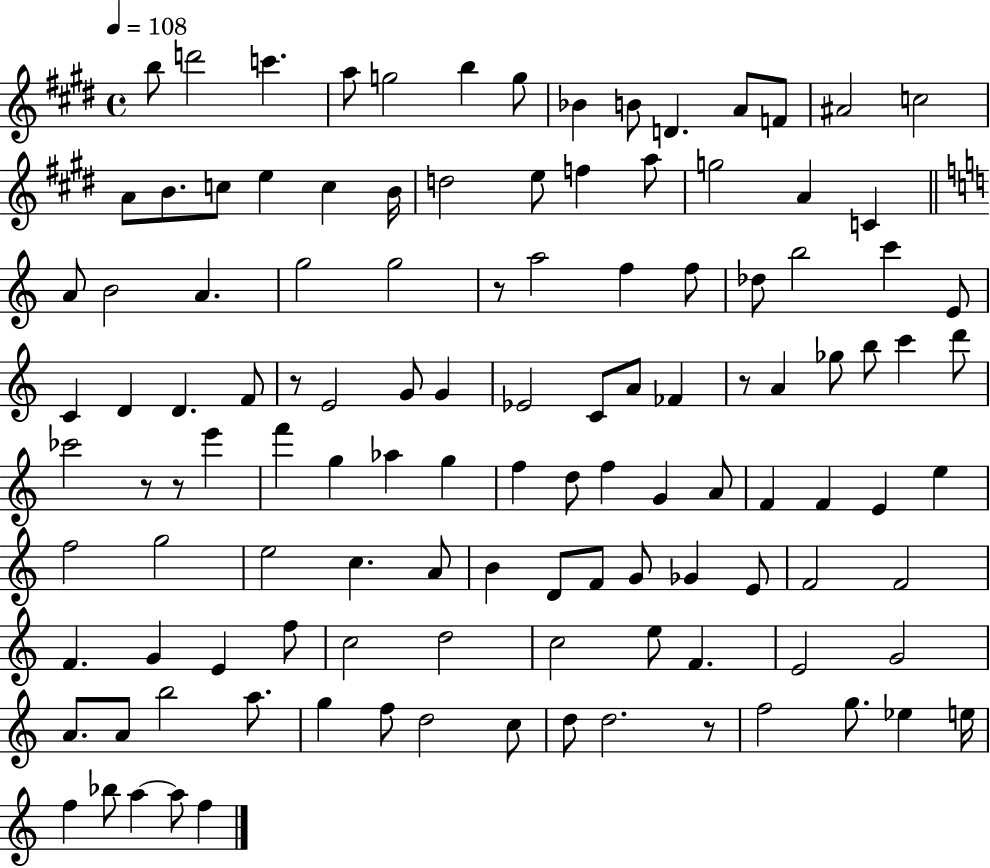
B5/e D6/h C6/q. A5/e G5/h B5/q G5/e Bb4/q B4/e D4/q. A4/e F4/e A#4/h C5/h A4/e B4/e. C5/e E5/q C5/q B4/s D5/h E5/e F5/q A5/e G5/h A4/q C4/q A4/e B4/h A4/q. G5/h G5/h R/e A5/h F5/q F5/e Db5/e B5/h C6/q E4/e C4/q D4/q D4/q. F4/e R/e E4/h G4/e G4/q Eb4/h C4/e A4/e Fb4/q R/e A4/q Gb5/e B5/e C6/q D6/e Cb6/h R/e R/e E6/q F6/q G5/q Ab5/q G5/q F5/q D5/e F5/q G4/q A4/e F4/q F4/q E4/q E5/q F5/h G5/h E5/h C5/q. A4/e B4/q D4/e F4/e G4/e Gb4/q E4/e F4/h F4/h F4/q. G4/q E4/q F5/e C5/h D5/h C5/h E5/e F4/q. E4/h G4/h A4/e. A4/e B5/h A5/e. G5/q F5/e D5/h C5/e D5/e D5/h. R/e F5/h G5/e. Eb5/q E5/s F5/q Bb5/e A5/q A5/e F5/q